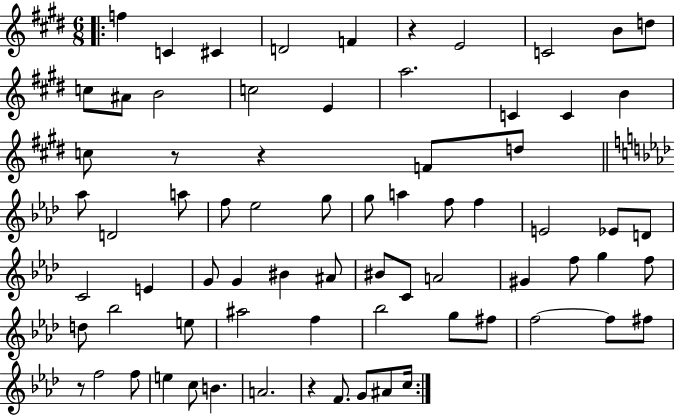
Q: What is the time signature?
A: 6/8